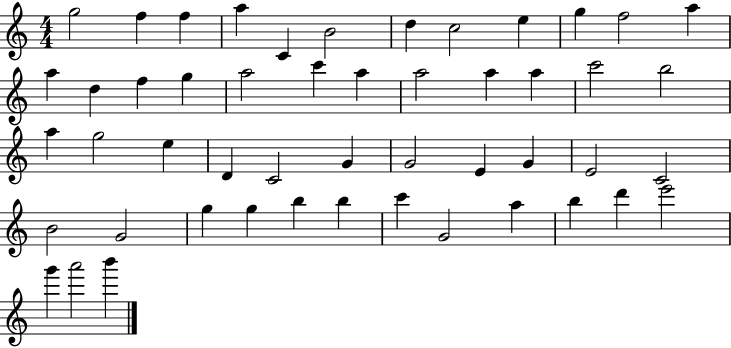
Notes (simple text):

G5/h F5/q F5/q A5/q C4/q B4/h D5/q C5/h E5/q G5/q F5/h A5/q A5/q D5/q F5/q G5/q A5/h C6/q A5/q A5/h A5/q A5/q C6/h B5/h A5/q G5/h E5/q D4/q C4/h G4/q G4/h E4/q G4/q E4/h C4/h B4/h G4/h G5/q G5/q B5/q B5/q C6/q G4/h A5/q B5/q D6/q E6/h G6/q A6/h B6/q